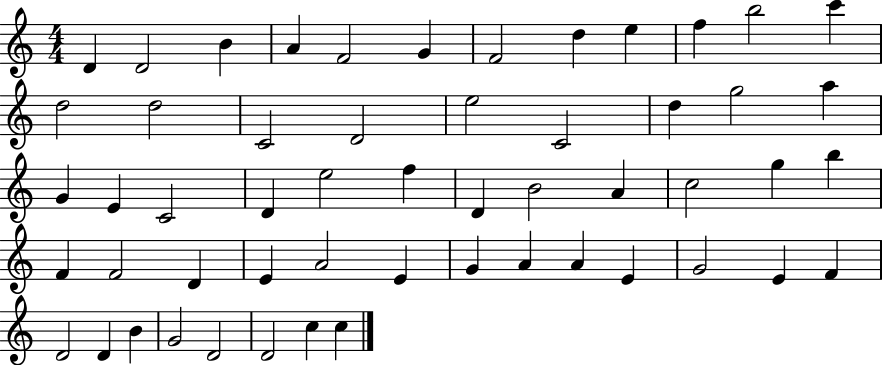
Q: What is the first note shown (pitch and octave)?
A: D4